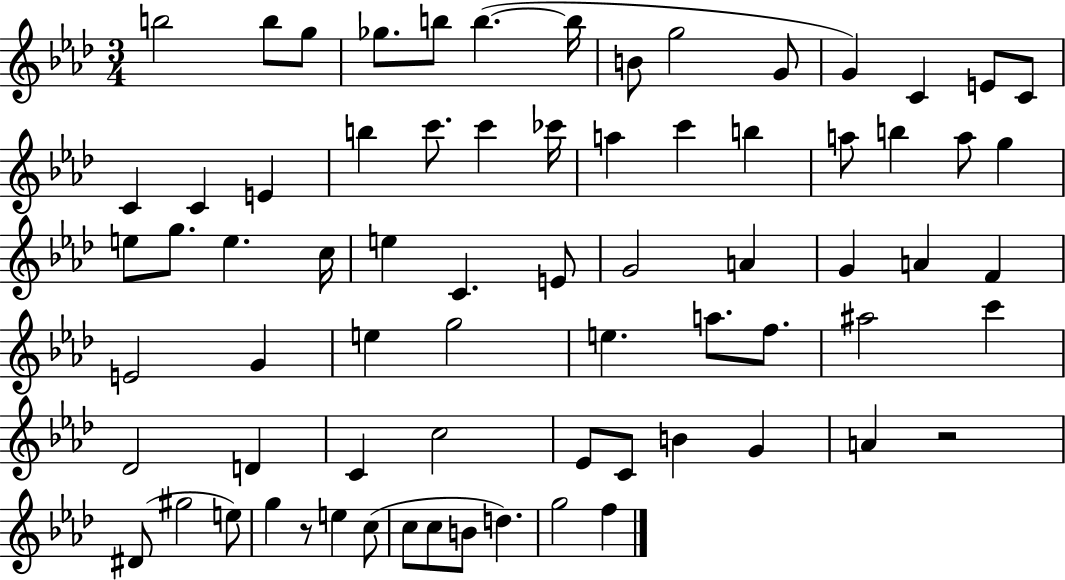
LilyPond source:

{
  \clef treble
  \numericTimeSignature
  \time 3/4
  \key aes \major
  b''2 b''8 g''8 | ges''8. b''8 b''4.~( b''16 | b'8 g''2 g'8 | g'4) c'4 e'8 c'8 | \break c'4 c'4 e'4 | b''4 c'''8. c'''4 ces'''16 | a''4 c'''4 b''4 | a''8 b''4 a''8 g''4 | \break e''8 g''8. e''4. c''16 | e''4 c'4. e'8 | g'2 a'4 | g'4 a'4 f'4 | \break e'2 g'4 | e''4 g''2 | e''4. a''8. f''8. | ais''2 c'''4 | \break des'2 d'4 | c'4 c''2 | ees'8 c'8 b'4 g'4 | a'4 r2 | \break dis'8( gis''2 e''8) | g''4 r8 e''4 c''8( | c''8 c''8 b'8 d''4.) | g''2 f''4 | \break \bar "|."
}